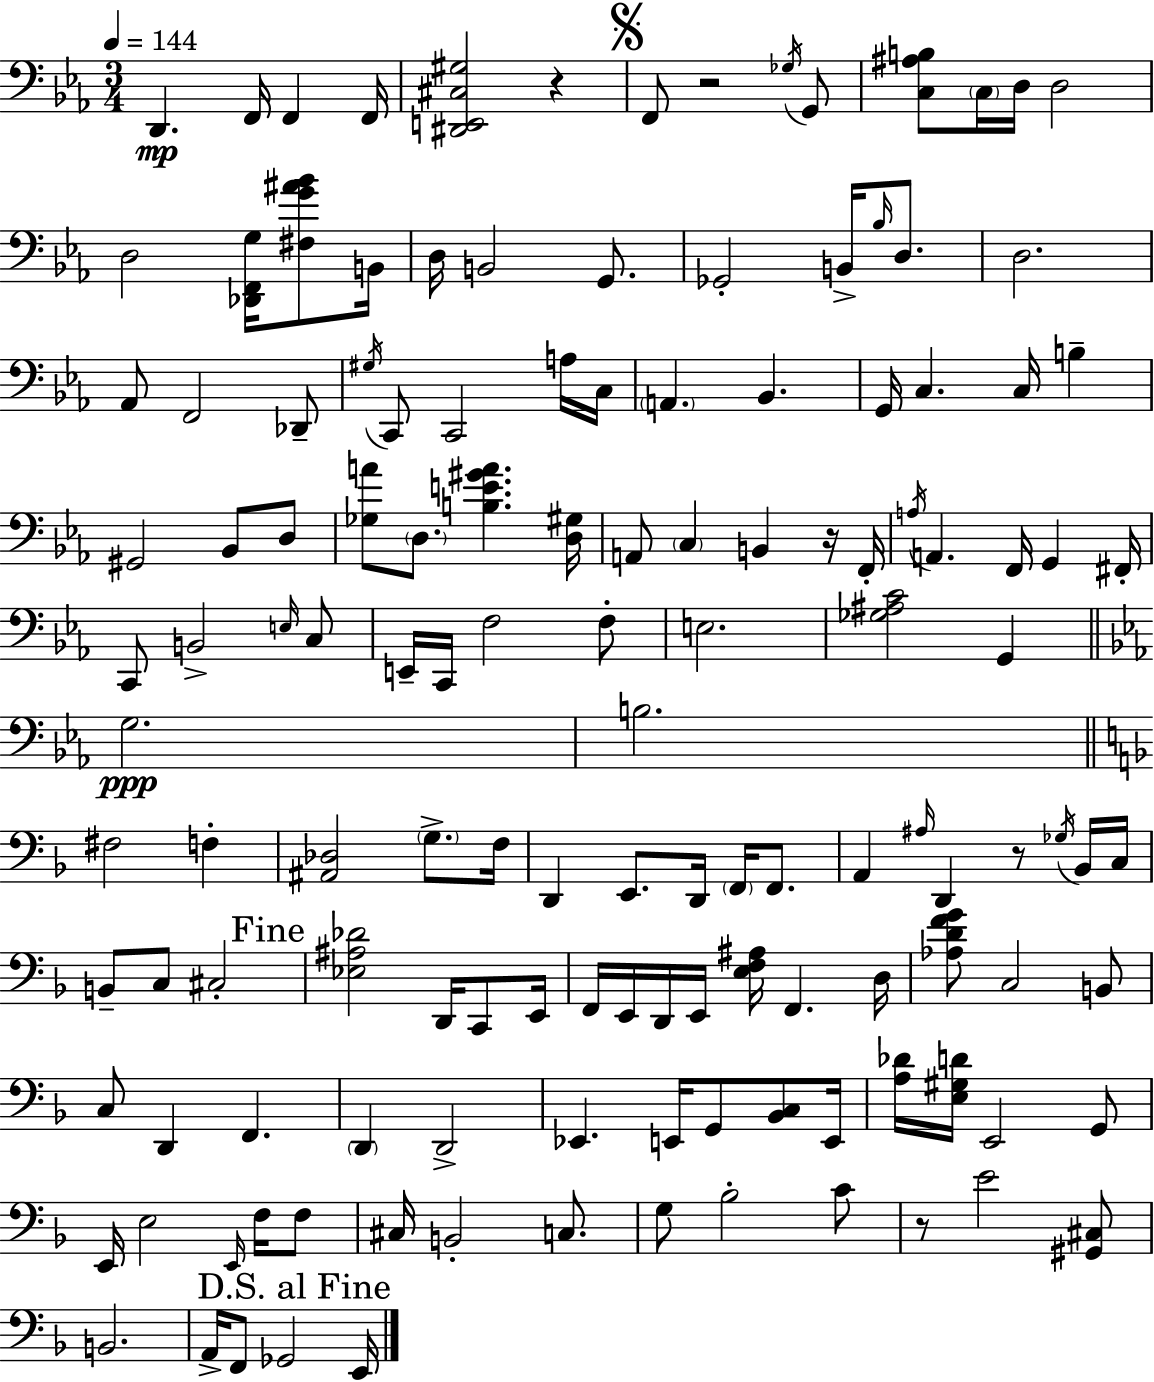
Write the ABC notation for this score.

X:1
T:
M:3/4
L:1/8
Q:1/4=144
K:Cm clef=bass
!mp!D,,3 F,,/2 F,,2 F,,/2 | [^D,,=E,,^C,^G,]4 z2 !segno!| F,, z4 {/_G,/2} =G,, | [C,^A,=B,] C,/2 D,/2 D,4 |
D,4 [_D,,F,,G,]/2 [^F,G^AB] =B,,/2 | D,/2 =B,,4 G,,3/2 | ._G,,4 !accent!=B,,/2 {_B,/2} D,3/2 | D,6 |
A,, F,,4 !tenuto!_D,, | {/^G,/2} C,, C,,4 =A,/2 C,/2 | =A,,3 B,,3 | G,,/2 C,3 C,/2 !tenuto!=B,2 |
^G,,4 B,, D, | [_G,=A] D,3/2 [=B,=E^G=A]3 [D,^G,]/2 | =A,, C,2 =B,,2 z/2 .F,,/2 | {/=A,/2} =A,,3 F,,/2 G,,2 .^F,,/2 |
C,, !accent!=B,,4 {=E,/2} C, | !tenuto!=E,,/2 C,,/2 F,4 .F, | =E,6 | [_G,^A,C]4 =G,,2 ||
K:Eb clef=bass
!ppp!G,6 | =B,6 ||
K:Dm clef=bass
^F,4 .=F,2 | [^A,,_D,]4 !accent!G,3/2 F,/2 | D,,2 E,,3/2 D,,/2 F,,/2 F,,3/2 | A,,2 {^A,/2} D,,2 z {/_G,/2} B,,/2 C,/2 |
!tenuto!=B,, C, .^C,4 "^Fine"| [_E,^A,_D]4 =D,,/2 C,, =E,,/2 | F,,/2 E,,/2 D,,/2 E,,/2 [E,F,^A,]/2 F,,3 D,/2 | [_A,DFG] C,4 =B,, |
C, D,,2 F,,3 | D,,2 !accent!D,,4 | _E,,3 =E,,/2 G,, [B,,C,] =E,,/2 | [A,_D]/2 [E,^G,=D]/2 E,,4 =G,, |
E,,/2 E,4 {E,,/2} F,/2 F, | ^C,/2 .=B,,4 =C,3/2 | G, .B,4 C | z E4 [^G,,^C,] |
=B,,6 | !accent!A,,/2 F,, _G,,4 E,,/2 "^D.S. al Fine"|]